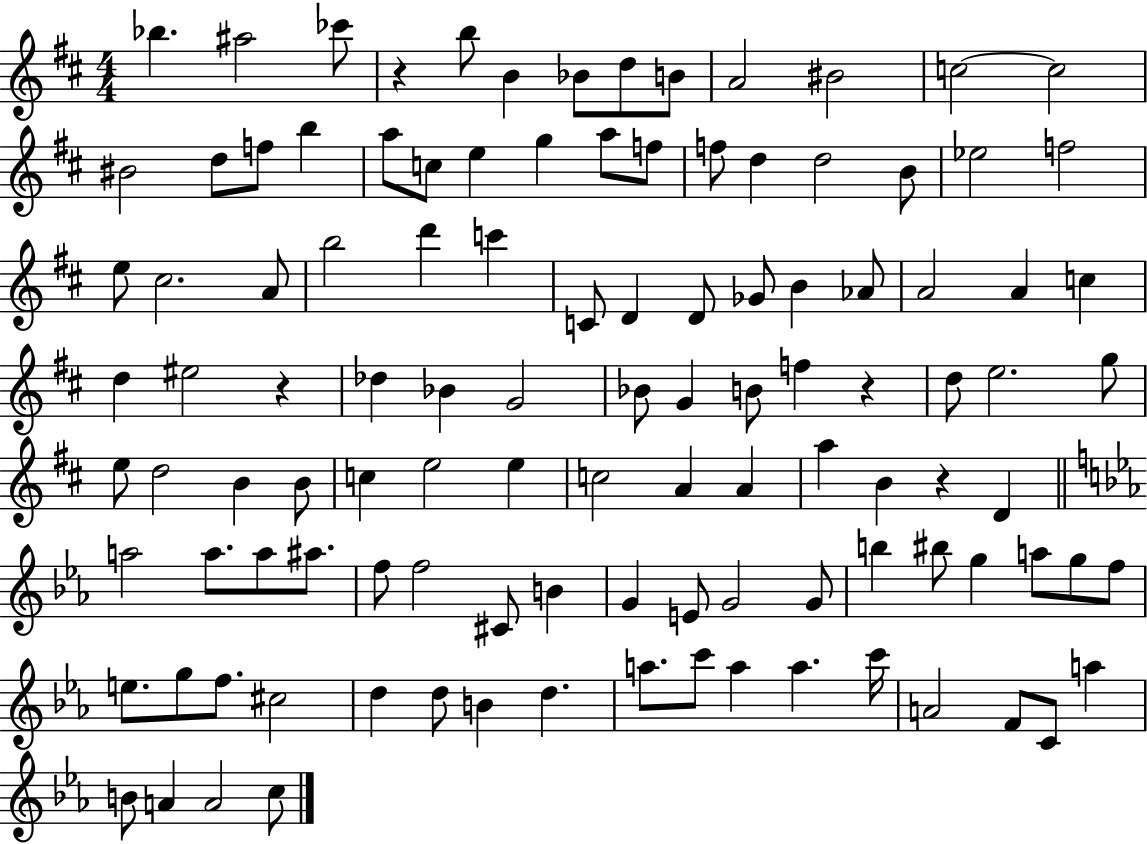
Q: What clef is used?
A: treble